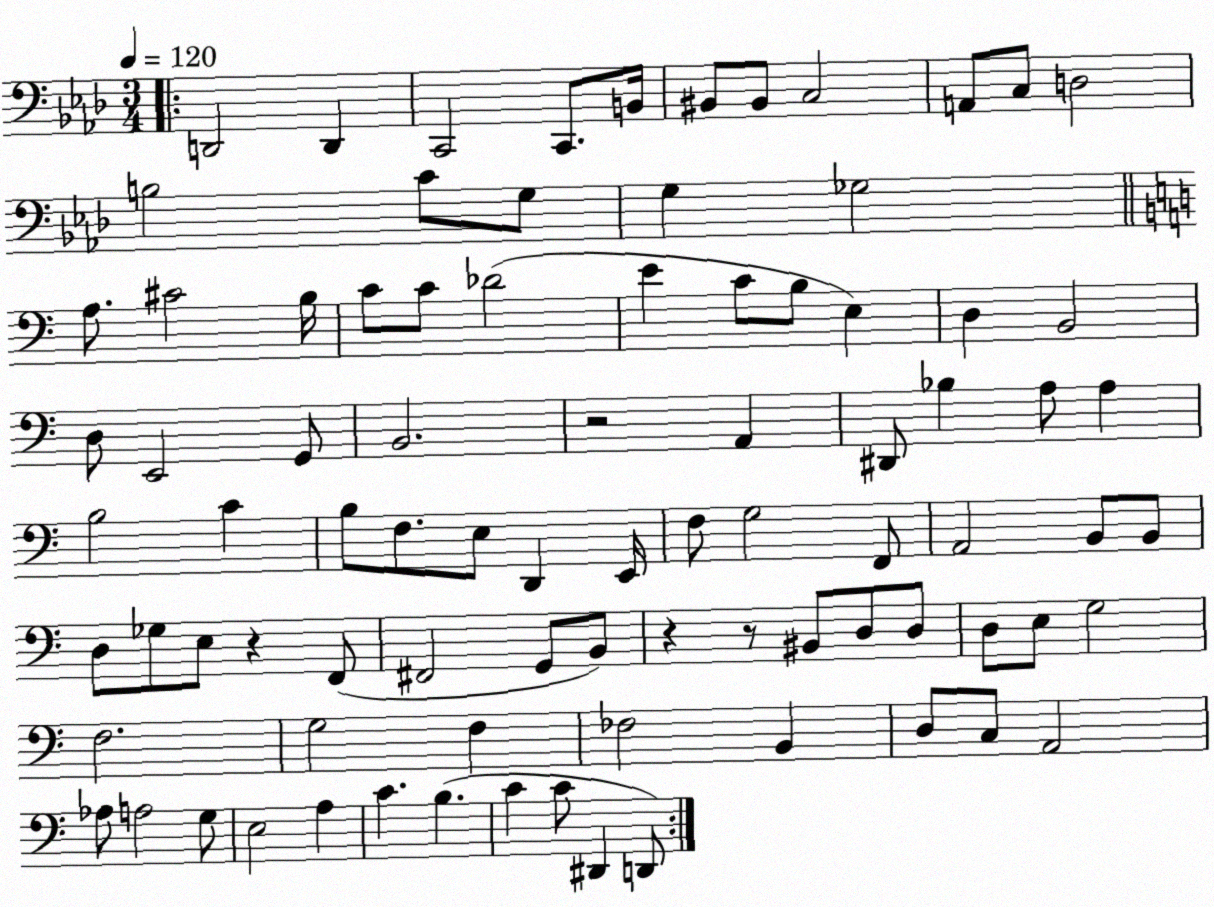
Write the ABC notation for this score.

X:1
T:
M:3/4
L:1/8
Q:1/4=120
K:Ab clef=bass
|: =D,,4 =D,,2 | C,,4 C,,3/2 =B,,/2 | ^B,, ^B,, C,4 | =A,, C, =D,4 |
=B,4 C G, | G,2 _G,4 ||
K:C clef=bass
A,3/2 ^C4 B,/2 | C C (_D4 | E2 C B, E,2) | D,2 B,,4 |
D, E,,4 G,, | B,,6 | z4 A,,2 | ^D,, _B,2 A, A,2 |
B,4 C2 | B, F,3/2 E, D,,2 E,,/2 | F, G,4 F,, | A,,4 B,, B,, |
D, _G, E, z2 (F,, | ^F,,4 G,, B,,) | z2 z ^B,, D, D, | D, E, G,4 |
F,6 | G,4 F,2 | _F,4 B,,2 | D, C, A,,4 |
_A, =A,4 G, | E,4 A,2 | C3 (B,3 | C2 C ^D,,2 =D,,) :|